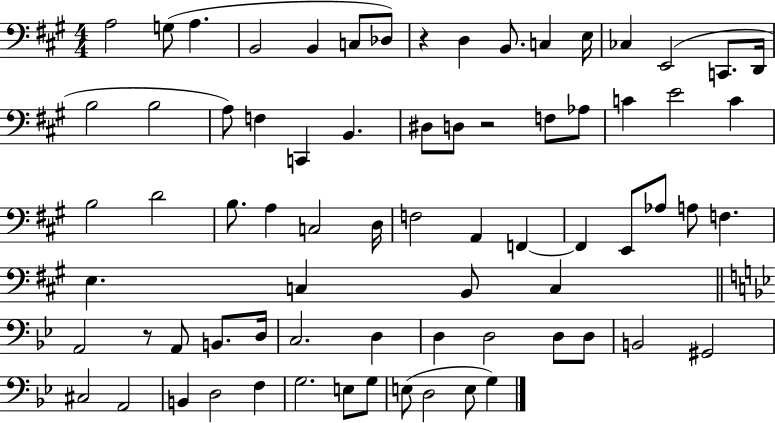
A3/h G3/e A3/q. B2/h B2/q C3/e Db3/e R/q D3/q B2/e. C3/q E3/s Cb3/q E2/h C2/e. D2/s B3/h B3/h A3/e F3/q C2/q B2/q. D#3/e D3/e R/h F3/e Ab3/e C4/q E4/h C4/q B3/h D4/h B3/e. A3/q C3/h D3/s F3/h A2/q F2/q F2/q E2/e Ab3/e A3/e F3/q. E3/q. C3/q B2/e C3/q A2/h R/e A2/e B2/e. D3/s C3/h. D3/q D3/q D3/h D3/e D3/e B2/h G#2/h C#3/h A2/h B2/q D3/h F3/q G3/h. E3/e G3/e E3/e D3/h E3/e G3/q